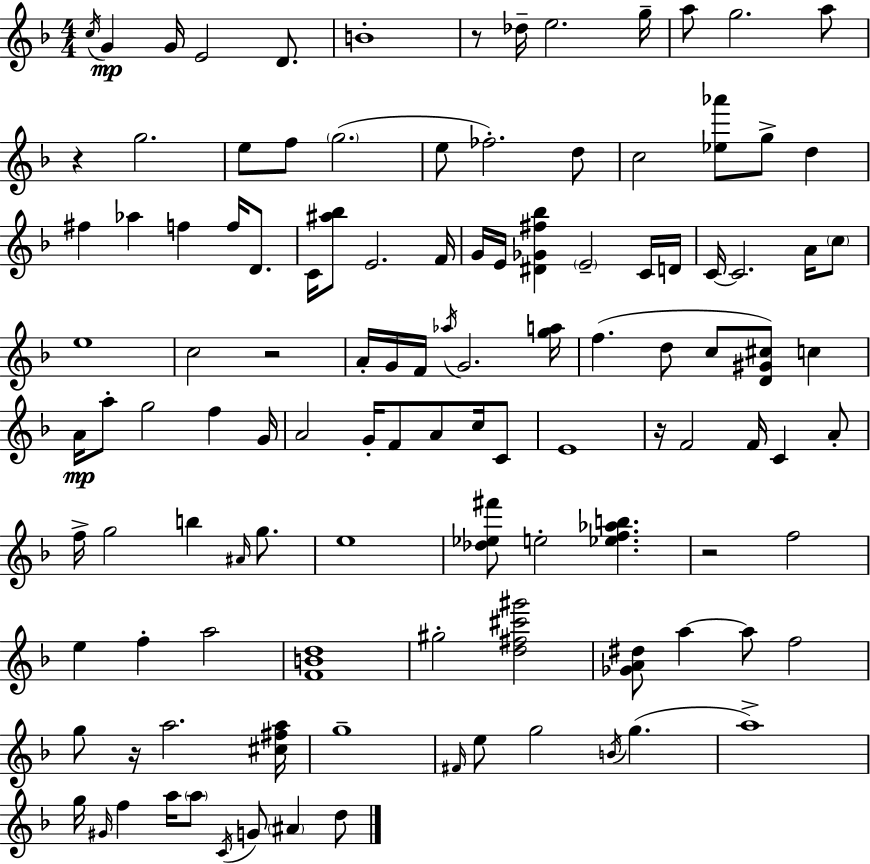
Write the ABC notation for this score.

X:1
T:
M:4/4
L:1/8
K:F
{/c/2} !mp!G2 G/2 E4 D3/2 | .=B8 | z !tenuto!_d/2 e6 !tenuto!g/2 | a g6 a |
z2 g6 | e f (g6 | e ._f6) d | c4 [_e_a'] !accent!g d2 |
^f2 _a2 =f2 =f/2 D3/2 | C/2 [^ab] E6 F/2 | G/2 E/2 [^D_G^fb]2 !tenuto!E4 C/2 =D/2 | C/2- C6 A/2 c |
e8 | c4 z4 | .A/2 G/2 F/2 {/_a/2} G6 [g=a]/2 | (f3 d c [D^G^c]) =c2 |
!mp!A/2 .a g4 f2 G/2 | A4 .G/2 F A c/2 C | E8 | z/2 F4 F/2 C2 .A |
!accent!f/2 g4 =b2 {^A/2} g3/2 | e8 | [_d_e^f'] .=e4 [_e=f_a=b]3 | z4 f4 |
e2 .f2 a4 | [F=Bd]8 | .^g4 [d^f^c'^g']4 | [_GA^d] a2- a f4 |
g z/2 a6 [^c^fa]/2 | !tenuto!g8 | {^F/2} e g4 {/=B/2} (g3 | !accent!a8) |
g/2 {^G/2} f2 a/2 a {/C/2} =G ^A2 d |]